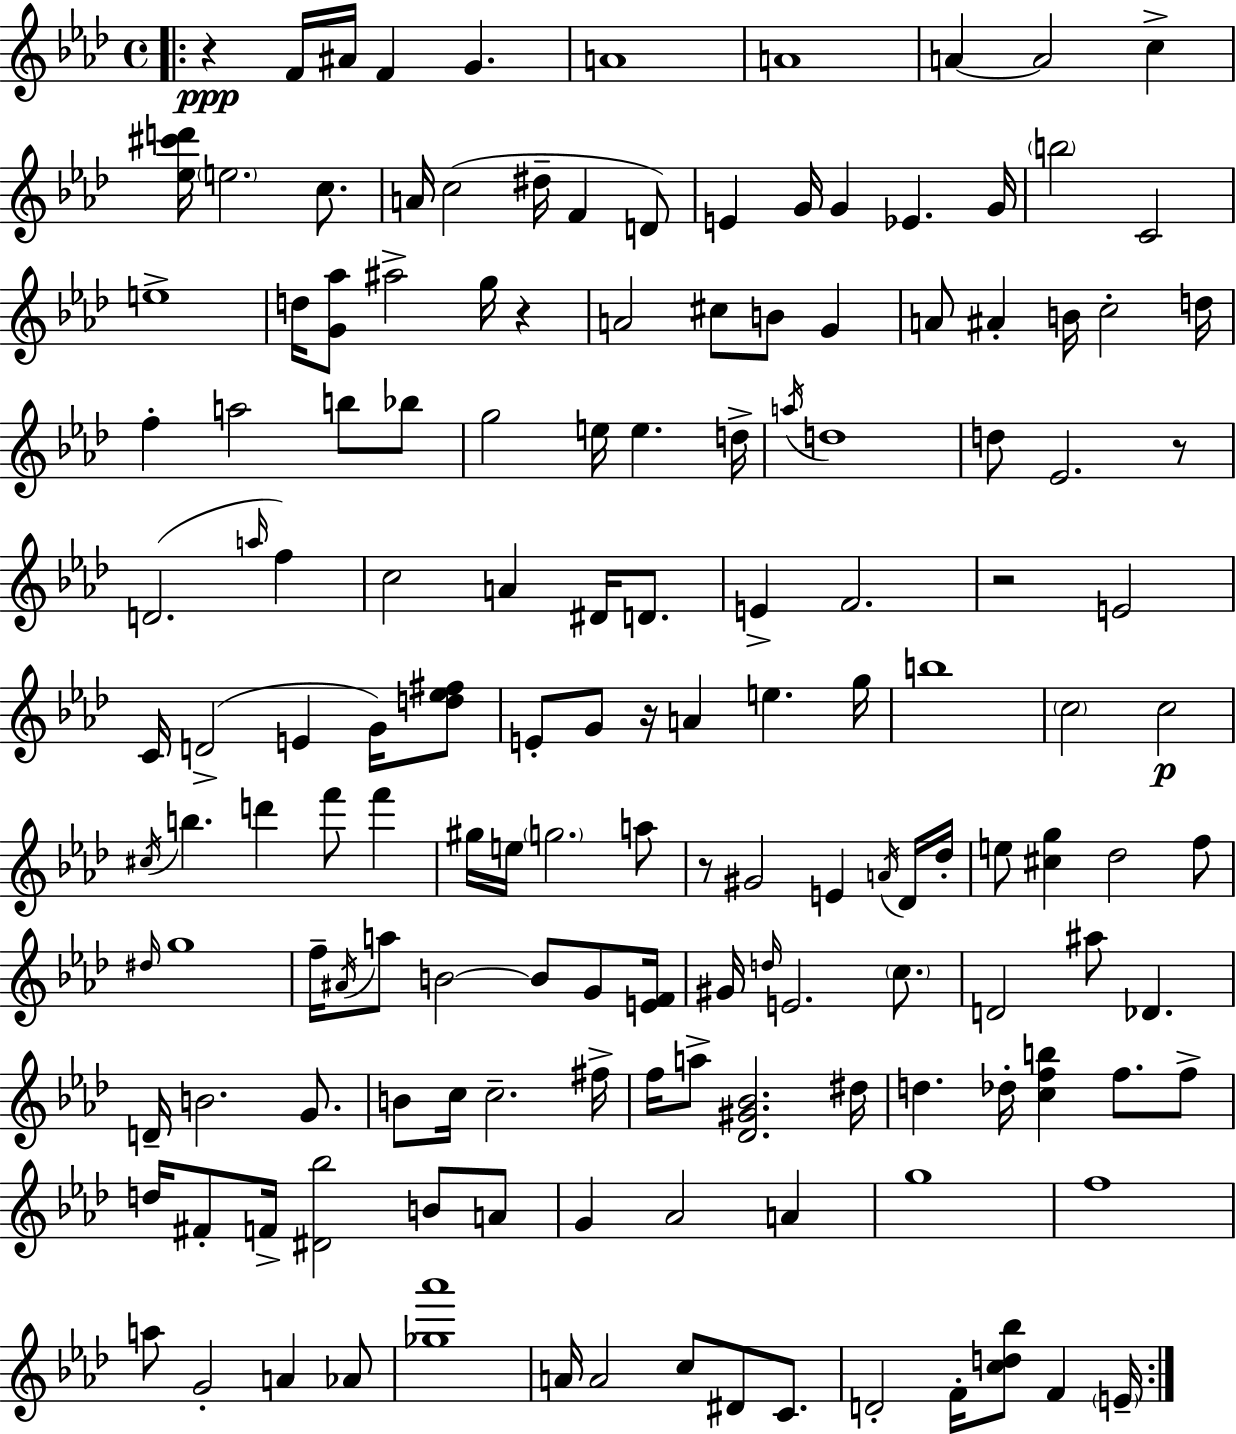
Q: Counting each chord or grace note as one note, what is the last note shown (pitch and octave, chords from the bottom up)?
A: E4